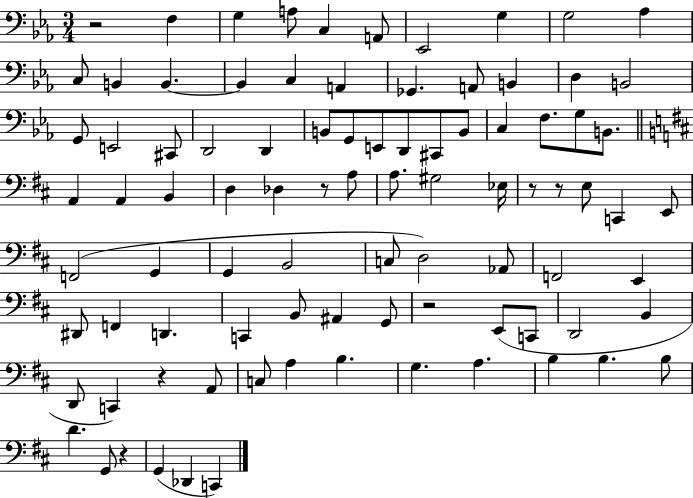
R/h F3/q G3/q A3/e C3/q A2/e Eb2/h G3/q G3/h Ab3/q C3/e B2/q B2/q. B2/q C3/q A2/q Gb2/q. A2/e B2/q D3/q B2/h G2/e E2/h C#2/e D2/h D2/q B2/e G2/e E2/e D2/e C#2/e B2/e C3/q F3/e. G3/e B2/e. A2/q A2/q B2/q D3/q Db3/q R/e A3/e A3/e. G#3/h Eb3/s R/e R/e E3/e C2/q E2/e F2/h G2/q G2/q B2/h C3/e D3/h Ab2/e F2/h E2/q D#2/e F2/q D2/q. C2/q B2/e A#2/q G2/e R/h E2/e C2/e D2/h B2/q D2/e C2/q R/q A2/e C3/e A3/q B3/q. G3/q. A3/q. B3/q B3/q. B3/e D4/q. G2/e R/q G2/q Db2/q C2/q